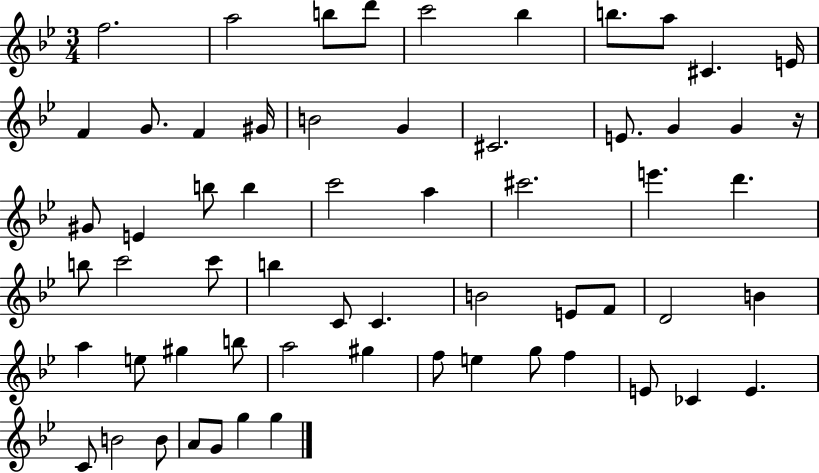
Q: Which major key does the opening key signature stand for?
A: Bb major